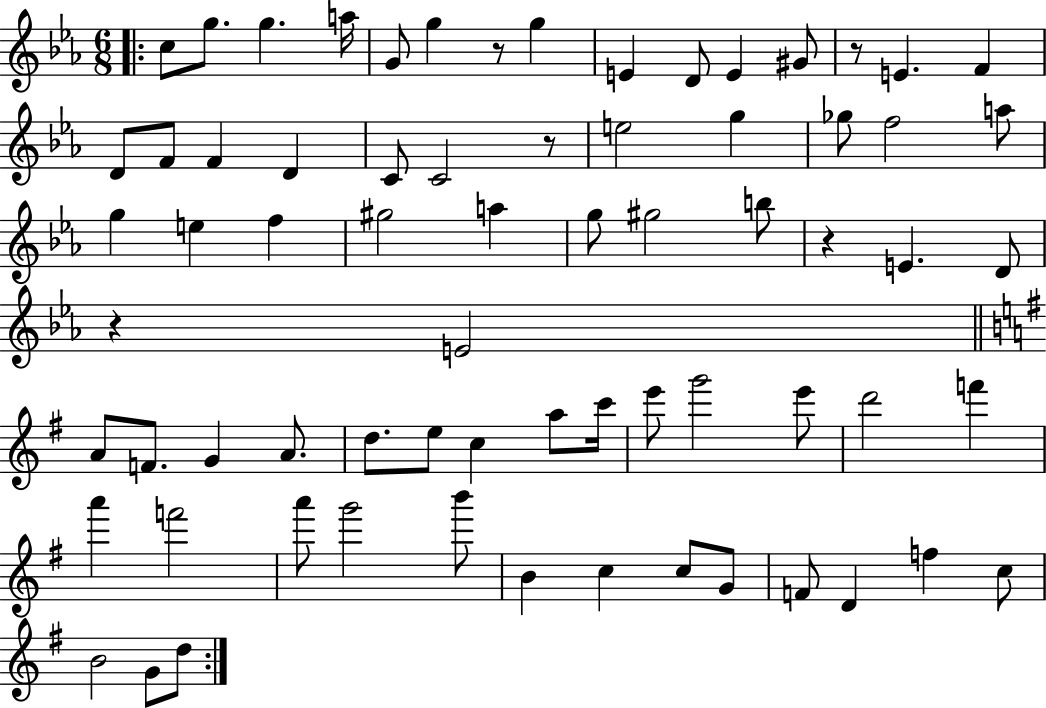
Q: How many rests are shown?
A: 5